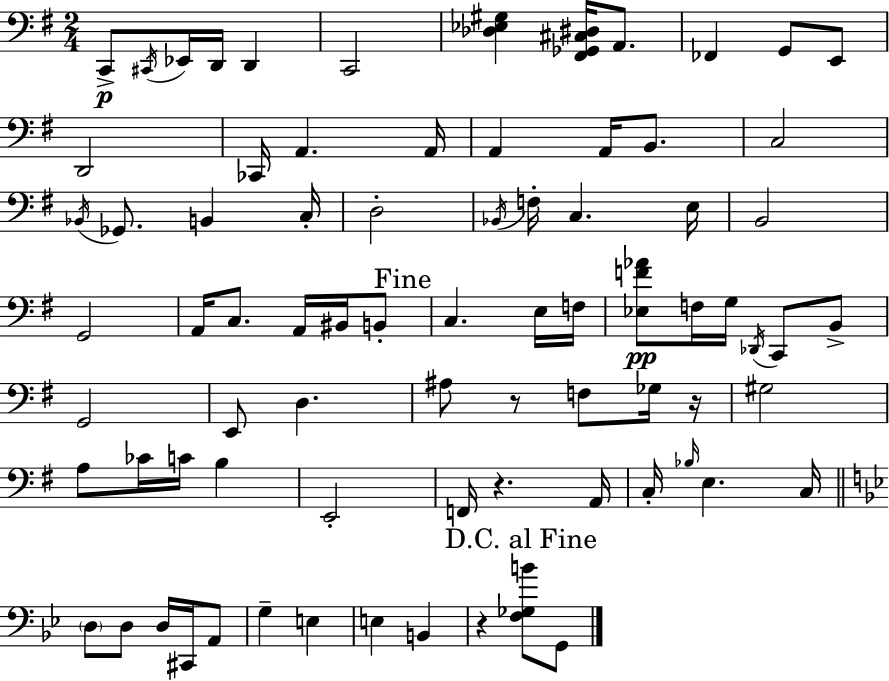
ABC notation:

X:1
T:
M:2/4
L:1/8
K:Em clef=bass
!p!!accent!C,, {/^C,,/2} _E,,/2 D,,/2 D,,2 | C,,4 | [_D,_E,^G,]2 [F,,_G,,^C,^D,]/2 A,,3/2 | _F,,2 G,, E,, |
D,,4 | _C,,/2 A,,3 A,,/2 | A,,2 A,,/2 B,,3/2 | C,4 |
{/_B,,/2} _G,,3/2 =B,,2 .C,/2 | .D,4 | {/_B,,/2} .=F,/2 C,3 E,/2 | B,,4 |
G,,4 | A,,/2 C,3/2 A,,/2 ^B,,/2 .=B,, "^Fine"| C,3 E,/2 =F,/2 | !pp![_E,=F_A] =F,/2 G,/2 {/_D,,/2} C,, !accent!B,, |
G,,4 | E,, D,3 | ^A, z =F, _G,/2 z/2 | ^G,4 |
A, _C/2 =C/2 B,2 | .E,,4 | =F,,/2 z3 A,,/2 | .C,/2 {_B,/2} E,3 C,/2 ||
K:Bb clef=bass
D, D, D,/2 ^C,,/2 A,, | !tenuto!G,2 =E,2 | =E,2 =B,,2 | z2 [F,_G,=B] =G,, "^D.C. al Fine"|]